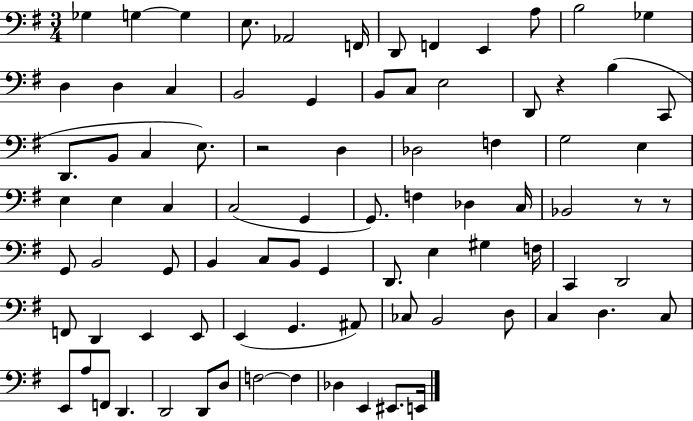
{
  \clef bass
  \numericTimeSignature
  \time 3/4
  \key g \major
  ges4 g4~ g4 | e8. aes,2 f,16 | d,8 f,4 e,4 a8 | b2 ges4 | \break d4 d4 c4 | b,2 g,4 | b,8 c8 e2 | d,8 r4 b4( c,8 | \break d,8. b,8 c4 e8.) | r2 d4 | des2 f4 | g2 e4 | \break e4 e4 c4 | c2( g,4 | g,8.) f4 des4 c16 | bes,2 r8 r8 | \break g,8 b,2 g,8 | b,4 c8 b,8 g,4 | d,8. e4 gis4 f16 | c,4 d,2 | \break f,8 d,4 e,4 e,8 | e,4( g,4. ais,8) | ces8 b,2 d8 | c4 d4. c8 | \break e,8 a8 f,8 d,4. | d,2 d,8 d8 | f2~ f4 | des4 e,4 eis,8. e,16 | \break \bar "|."
}